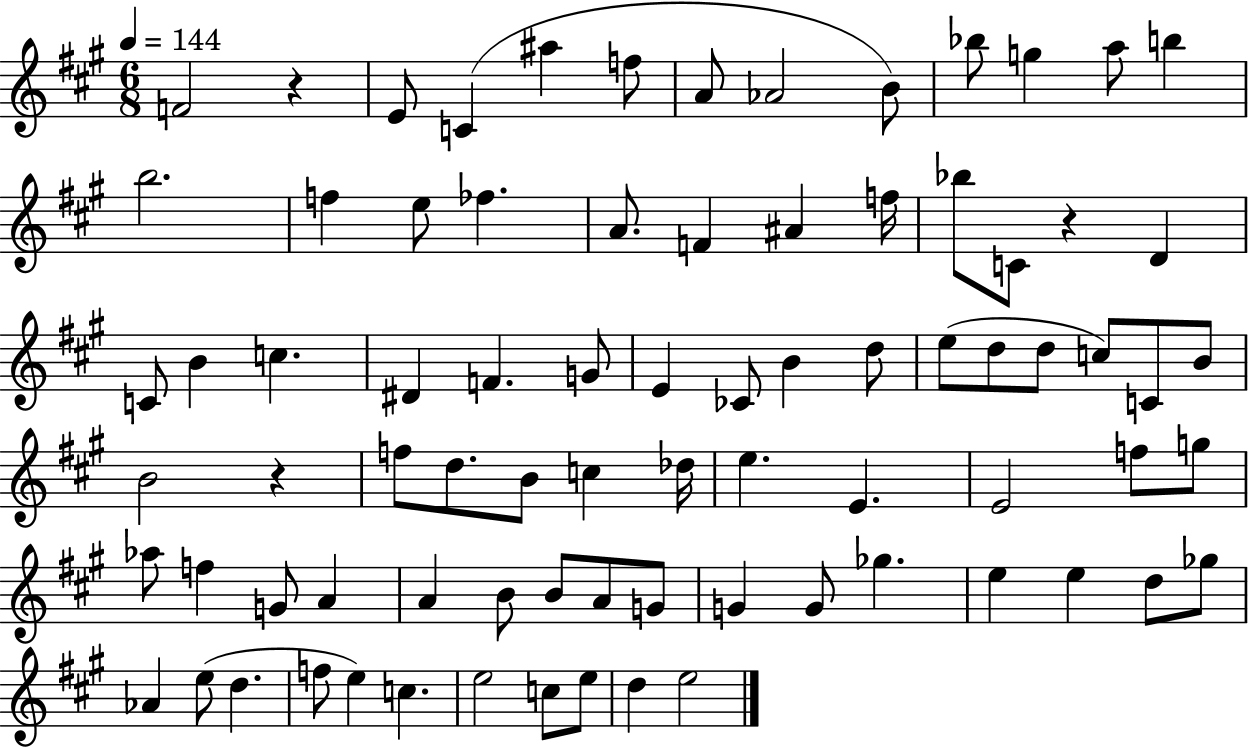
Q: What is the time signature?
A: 6/8